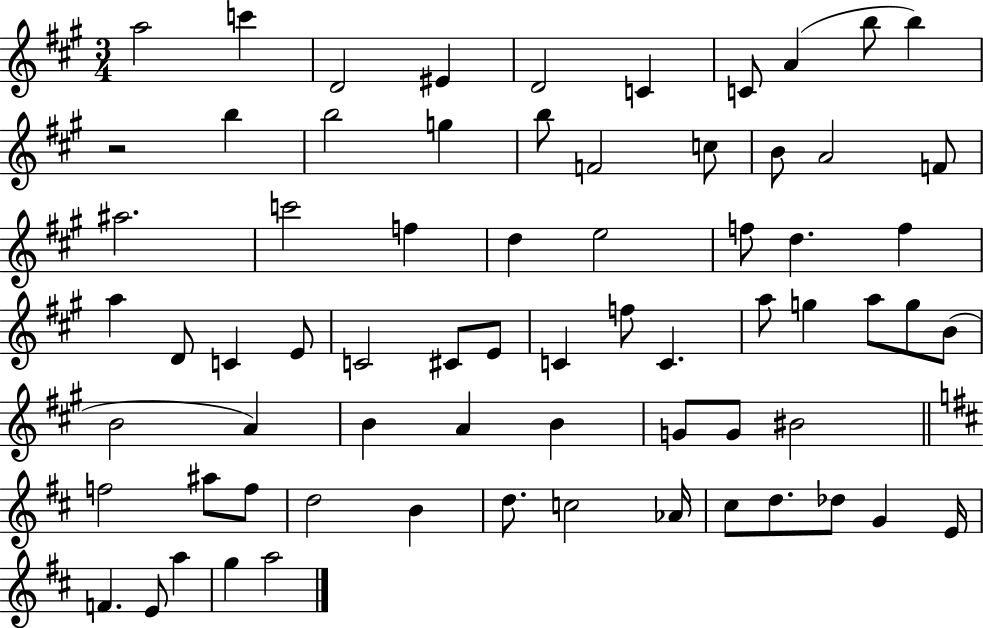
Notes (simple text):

A5/h C6/q D4/h E#4/q D4/h C4/q C4/e A4/q B5/e B5/q R/h B5/q B5/h G5/q B5/e F4/h C5/e B4/e A4/h F4/e A#5/h. C6/h F5/q D5/q E5/h F5/e D5/q. F5/q A5/q D4/e C4/q E4/e C4/h C#4/e E4/e C4/q F5/e C4/q. A5/e G5/q A5/e G5/e B4/e B4/h A4/q B4/q A4/q B4/q G4/e G4/e B#4/h F5/h A#5/e F5/e D5/h B4/q D5/e. C5/h Ab4/s C#5/e D5/e. Db5/e G4/q E4/s F4/q. E4/e A5/q G5/q A5/h